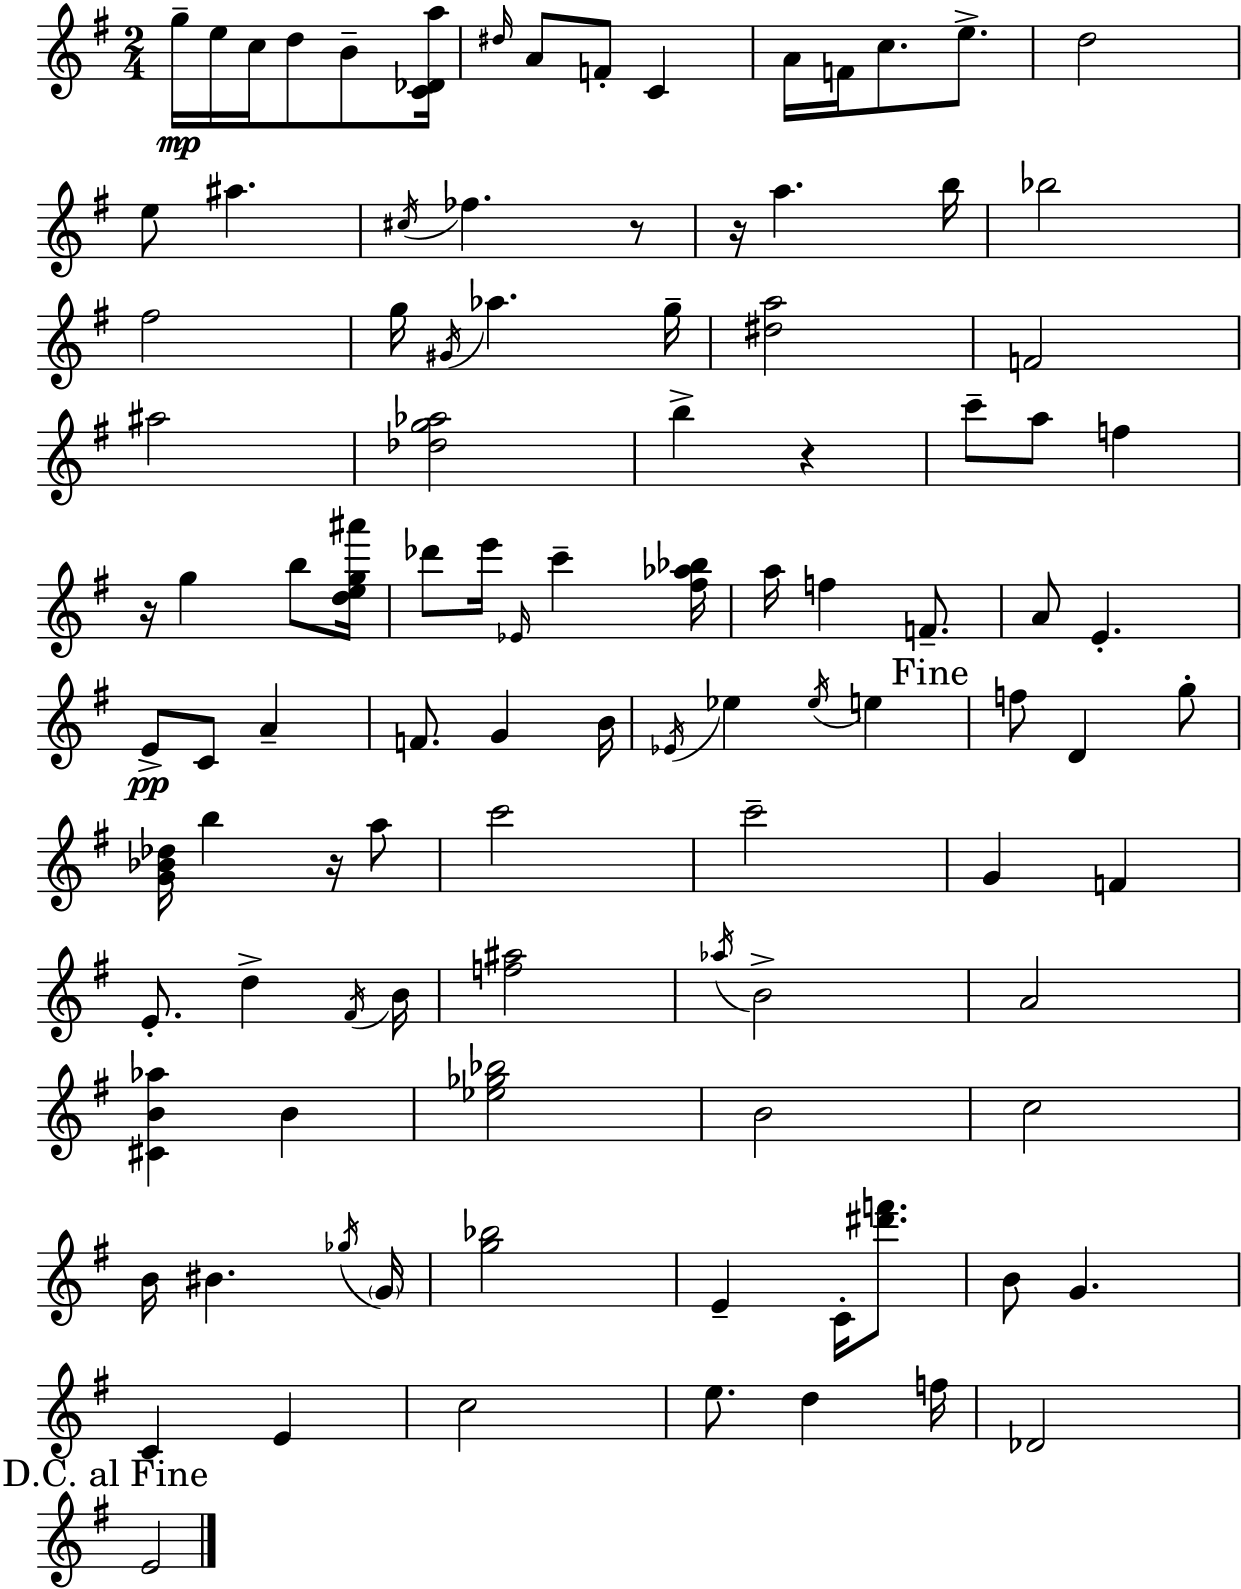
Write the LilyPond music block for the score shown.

{
  \clef treble
  \numericTimeSignature
  \time 2/4
  \key e \minor
  g''16--\mp e''16 c''16 d''8 b'8-- <c' des' a''>16 | \grace { dis''16 } a'8 f'8-. c'4 | a'16 f'16 c''8. e''8.-> | d''2 | \break e''8 ais''4. | \acciaccatura { cis''16 } fes''4. r8 | r16 a''4. b''16 | bes''2 | \break fis''2 | g''16 \acciaccatura { gis'16 } aes''4. g''16-- | <dis'' a''>2 | f'2 | \break ais''2 | <des'' g'' aes''>2 | b''4-> r4 | c'''8-- a''8 f''4 | \break r16 g''4 b''8 <d'' e'' g'' ais'''>16 | des'''8 e'''16 \grace { ees'16 } c'''4-- <fis'' aes'' bes''>16 | a''16 f''4 f'8.-- | a'8 e'4.-. | \break e'8->\pp c'8 a'4-- | f'8. g'4 b'16 | \acciaccatura { ees'16 } ees''4 \acciaccatura { ees''16 } e''4 | \once \override Score.RehearsalMark.break-visibility = #begin-of-line-invisible \once \override Score.RehearsalMark.self-alignment-X = #RIGHT \mark "Fine" f''8 d'4 g''8-. | \break <g' bes' des''>16 b''4 r16 a''8 | c'''2 | c'''2-- | g'4 f'4 | \break e'8.-. d''4-> \acciaccatura { fis'16 } b'16 | <f'' ais''>2 | \acciaccatura { aes''16 } b'2-> | a'2 | \break <cis' b' aes''>4 b'4 | <ees'' ges'' bes''>2 | b'2 | c''2 | \break b'16 bis'4. \acciaccatura { ges''16 } \parenthesize g'16 | <g'' bes''>2 | e'4-- c'16-. <dis''' f'''>8. | b'8 g'4. | \break c'4 e'4 | c''2 | e''8. d''4 f''16 | des'2 | \break e'2 | \once \override Score.RehearsalMark.break-visibility = #begin-of-line-invisible \once \override Score.RehearsalMark.self-alignment-X = #RIGHT \mark "D.C. al Fine" \bar "|."
}